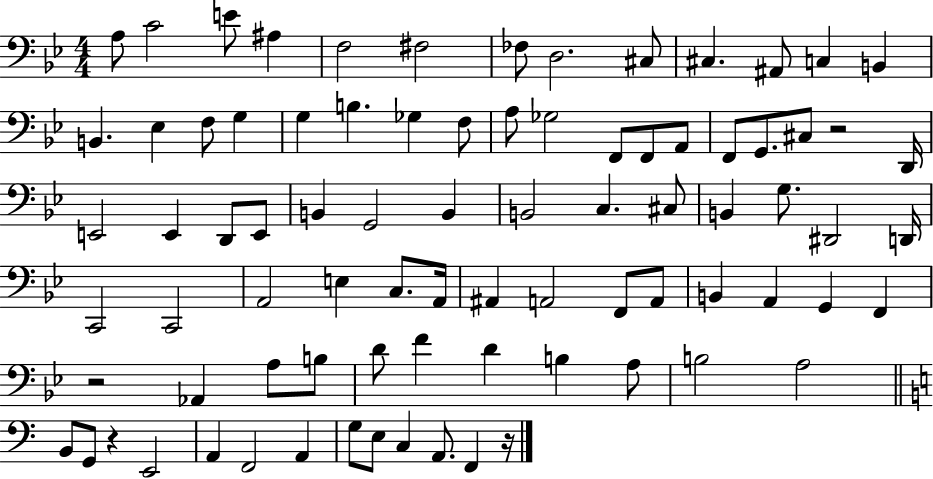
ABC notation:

X:1
T:
M:4/4
L:1/8
K:Bb clef=bass
A, C4 =E ^A,2 | F,4 ^F,4 | _F, D,6 ^C, | ^C,3 ^A,, =C,2 =B,,2 |
=B,,3 E,2 F, G,2 | G,2 =B,3 _G,2 F, | A, _G,4 F,, F,, A,, | F,, G,,3/2 ^C, z4 D,,/2 |
=E,,4 =E,,2 D,, =E,, | =B,,2 G,,4 =B,,2 | =B,,4 C,3 ^C, | =B,,2 G,3/2 ^D,,4 =D,,/2 |
C,,4 C,,4 | A,,4 =E,2 C,3/2 A,,/2 | ^A,,2 =A,,4 F,, =A,, | =B,,2 A,,2 G,,2 F,,2 |
z4 _A,,2 =A, =B, | D F2 D2 =B,2 A, | =B,4 A,4 ||
K:C clef=bass
B,, G,, z2 E,,4 | A,,2 F,,4 A,,2 | G, E, C,2 A,,3/2 F,,2 z/2 |]